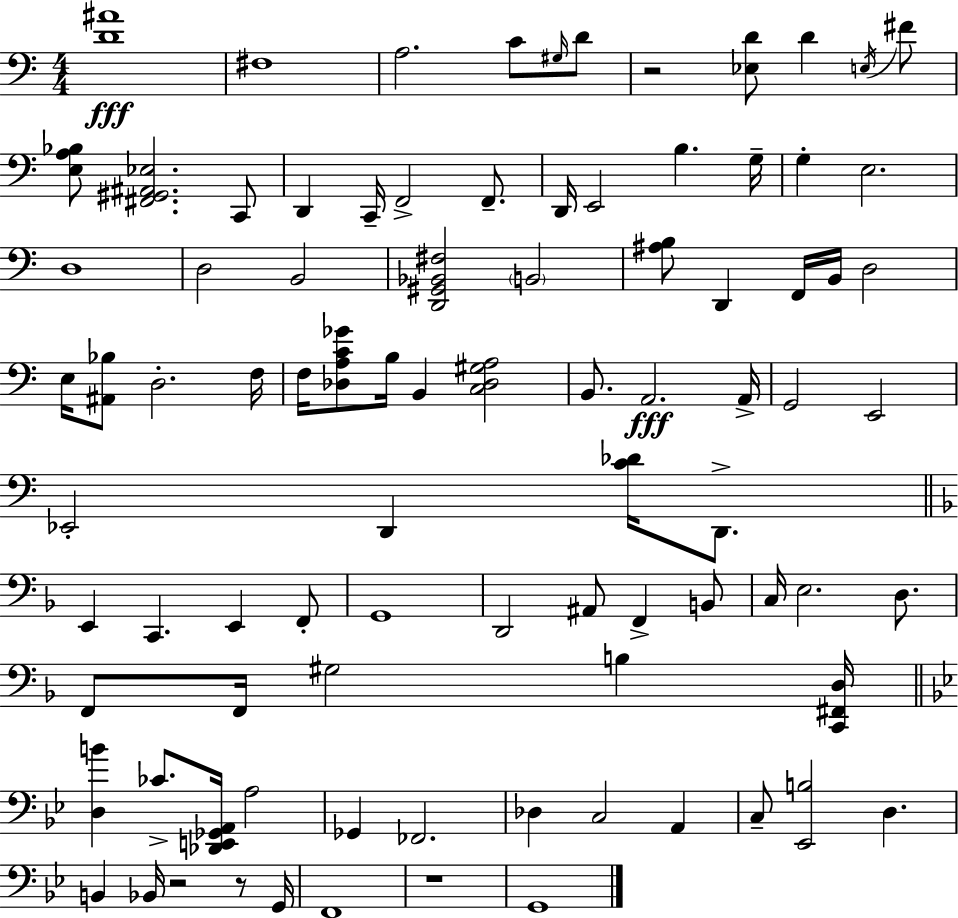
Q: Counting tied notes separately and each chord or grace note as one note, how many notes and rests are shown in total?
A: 89